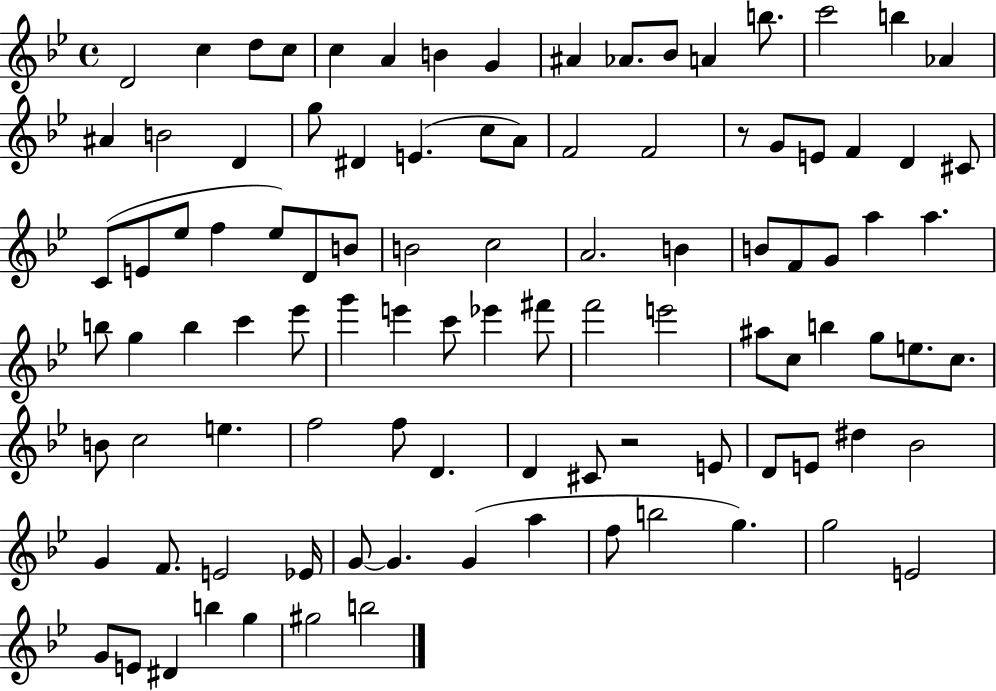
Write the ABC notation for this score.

X:1
T:
M:C
L:1/8
K:Bb
D4 c2 d c | c2 A2 =B2 G2 | ^A2 _A3/2 B =A2 =b3/2 | c'4 =b2 _A2 |
^A2 =B4 D2 | g ^D2 (=E3 c A) | F4 F4 | z G =E F2 D2 ^C |
(C =E _e f2 _e) D =B | =B4 c4 | A6 =B2 | =B F G a2 a3 |
=b g2 =b2 c'2 e' | g'2 =e'2 c' _e'2 ^f' | f'4 =e'4 | ^a c =b2 g =e3/2 c3/2 |
=B c4 =e3 | f4 f D3 | D2 ^C z4 =E | D =E ^d2 B4 |
G2 F3/2 =E4 _E/2 | G- G3 (G2 a2 | f =b4 g3) | g4 =E4 |
G =E ^D2 =b2 g2 | ^g4 =b4 |]